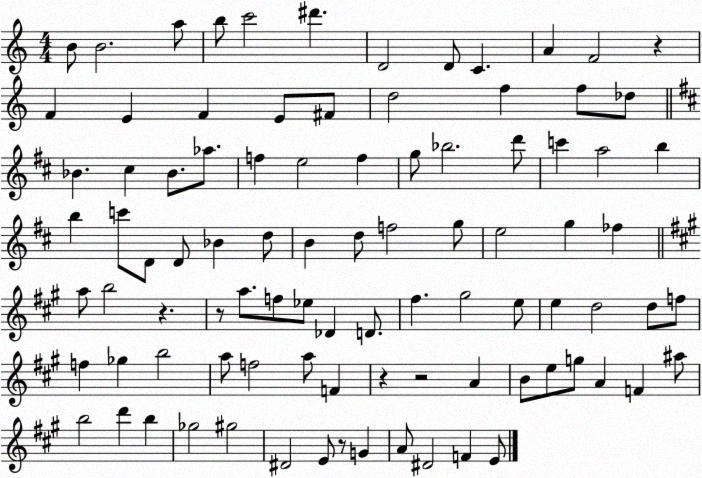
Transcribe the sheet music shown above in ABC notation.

X:1
T:
M:4/4
L:1/8
K:C
B B6 a | b c'4 ^d'3 | D4 D C3 | A2 F4 z2 |
F2 E2 F2 E ^F | d4 f2 f _d ||
K:D
_B3 c2 _B3/2 _a3/2 | =f2 e4 =f2 | g _b6 d' | =c'2 a4 b2 |
b2 =c' D D _B2 d | B2 d =f4 g | e4 g2 _f2 ||
K:A
a b4 z3 | z a3/2 =f _e _D2 =D3/2 | f3 g4 e | e2 d4 d =f |
=f2 _g2 b4 | a =f4 a =F2 | z2 z4 A2 | B e =g A2 =F2 ^a |
b4 d'2 b2 | _g4 ^g4 | ^D4 E z =G2 | A ^D4 =F2 E |]